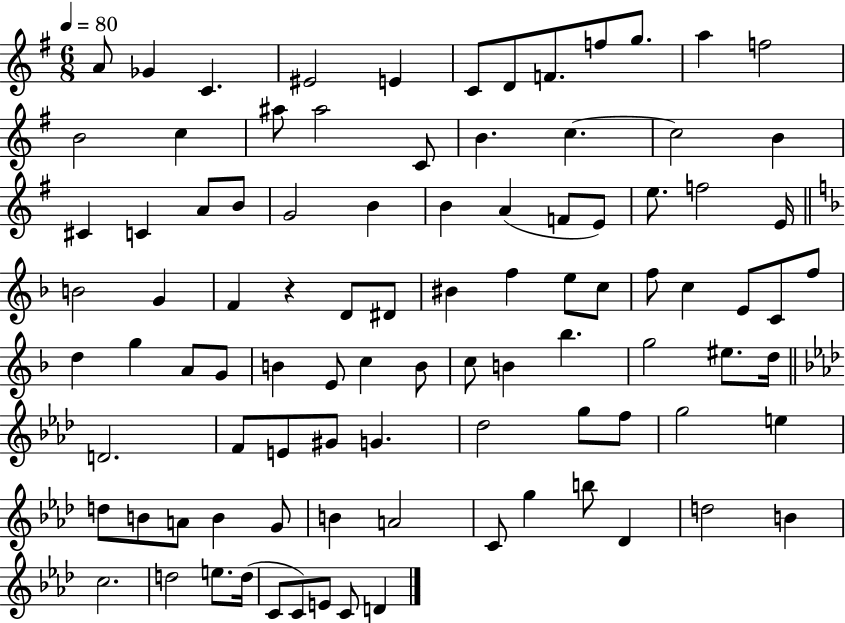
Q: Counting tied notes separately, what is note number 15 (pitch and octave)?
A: A#5